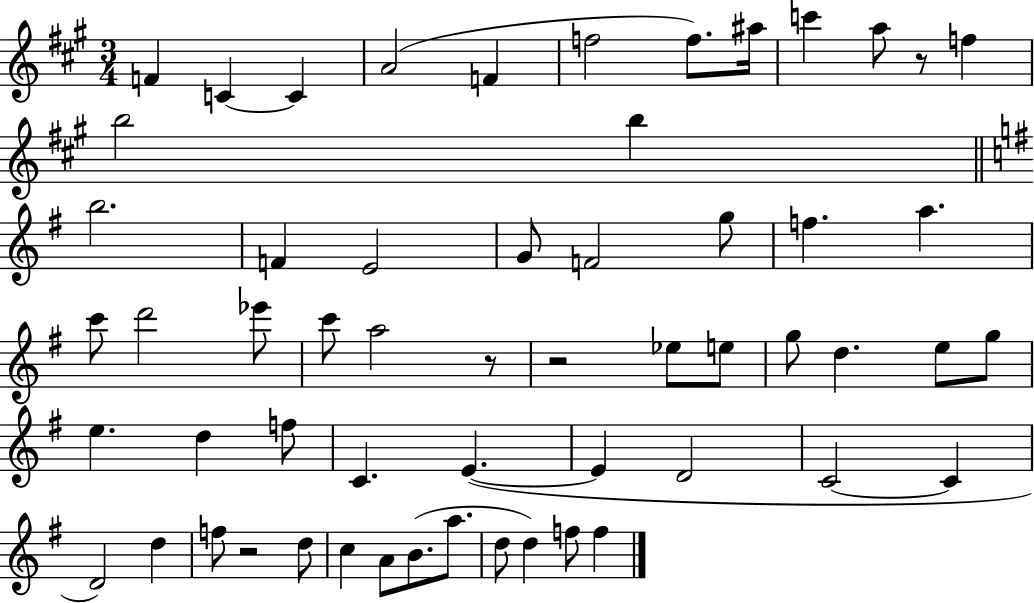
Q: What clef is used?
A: treble